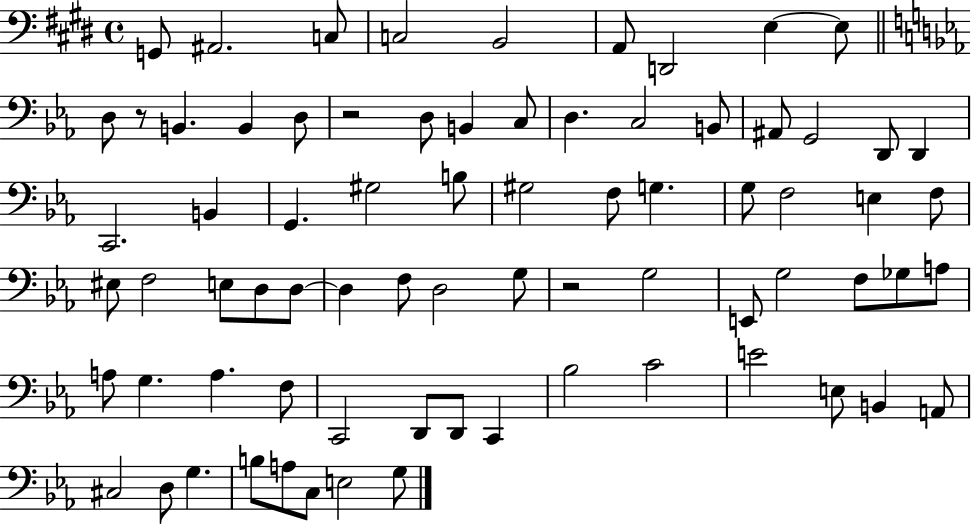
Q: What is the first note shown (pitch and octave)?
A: G2